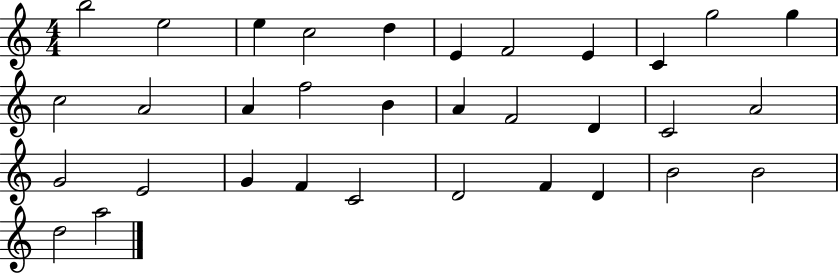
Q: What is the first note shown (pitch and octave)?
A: B5